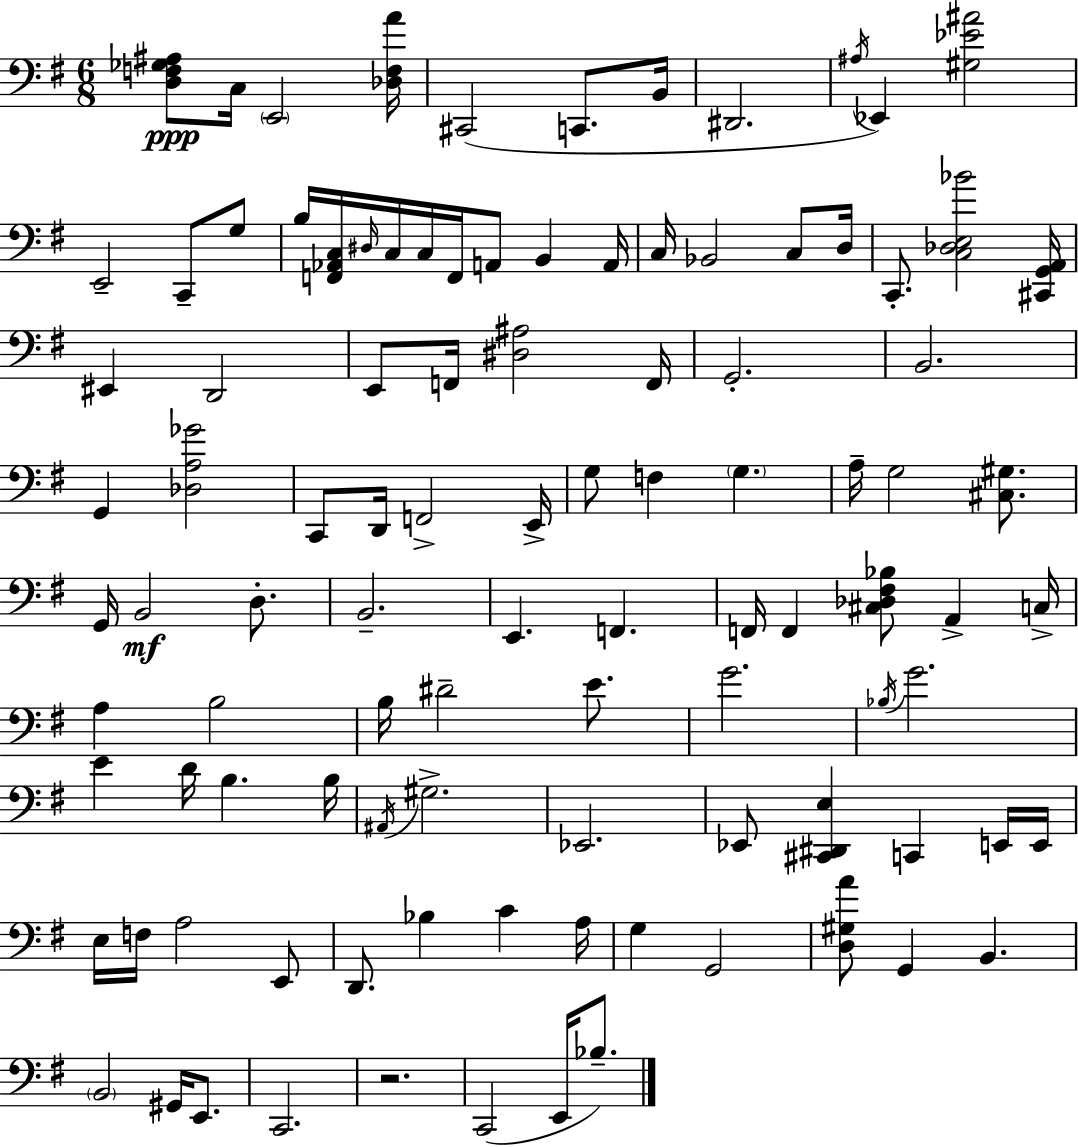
[D3,F3,Gb3,A#3]/e C3/s E2/h [Db3,F3,A4]/s C#2/h C2/e. B2/s D#2/h. {A#3/s} Eb2/q [G#3,Eb4,A#4]/h E2/h C2/e G3/e B3/s [F2,Ab2,C3]/s {D#3/s} C3/s C3/s F2/s A2/e B2/q A2/s C3/s Bb2/h C3/e D3/s C2/e. [C3,Db3,E3,Bb4]/h [C#2,G2,A2]/s E#2/q D2/h E2/e F2/s [D#3,A#3]/h F2/s G2/h. B2/h. G2/q [Db3,A3,Gb4]/h C2/e D2/s F2/h E2/s G3/e F3/q G3/q. A3/s G3/h [C#3,G#3]/e. G2/s B2/h D3/e. B2/h. E2/q. F2/q. F2/s F2/q [C#3,Db3,F#3,Bb3]/e A2/q C3/s A3/q B3/h B3/s D#4/h E4/e. G4/h. {Bb3/s} G4/h. E4/q D4/s B3/q. B3/s {A#2/s} G#3/h. Eb2/h. Eb2/e [C#2,D#2,E3]/q C2/q E2/s E2/s E3/s F3/s A3/h E2/e D2/e. Bb3/q C4/q A3/s G3/q G2/h [D3,G#3,A4]/e G2/q B2/q. B2/h G#2/s E2/e. C2/h. R/h. C2/h E2/s Bb3/e.